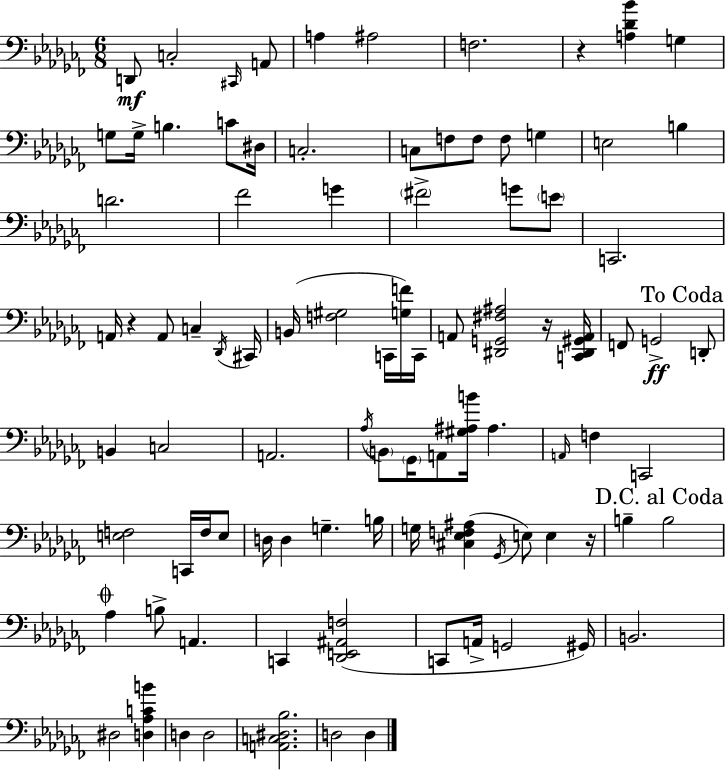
D2/e C3/h {C#2/s} A2/e A3/q A#3/h F3/h. R/q [A3,Db4,Bb4]/q G3/q G3/e G3/s B3/q. C4/e D#3/s C3/h. C3/e F3/e F3/e F3/e G3/q E3/h B3/q D4/h. Fb4/h G4/q F#4/h G4/e E4/e C2/h. A2/s R/q A2/e C3/q {Db2/s} C#2/s B2/s [F3,G#3]/h C2/s [G3,F4]/s C2/s A2/e [D#2,G2,F#3,A#3]/h R/s [C2,D#2,G#2,A2]/s F2/e G2/h D2/e B2/q C3/h A2/h. {Ab3/s} B2/e Gb2/s A2/e [G#3,A#3,B4]/s A#3/q. {A2/s} F3/q C2/h [E3,F3]/h C2/s F3/s E3/e D3/s D3/q G3/q. B3/s G3/s [C#3,Eb3,F3,A#3]/q {Gb2/s} E3/e E3/q R/s B3/q B3/h Ab3/q B3/e A2/q. C2/q [Db2,E2,A#2,F3]/h C2/e A2/s G2/h G#2/s B2/h. D#3/h [D3,Ab3,C4,B4]/q D3/q D3/h [A2,C3,D#3,Bb3]/h. D3/h D3/q